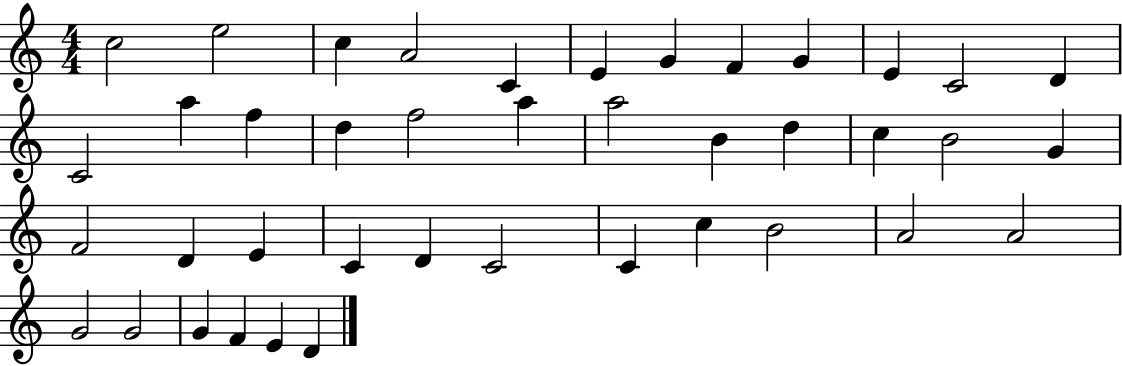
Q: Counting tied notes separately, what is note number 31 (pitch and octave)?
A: C4